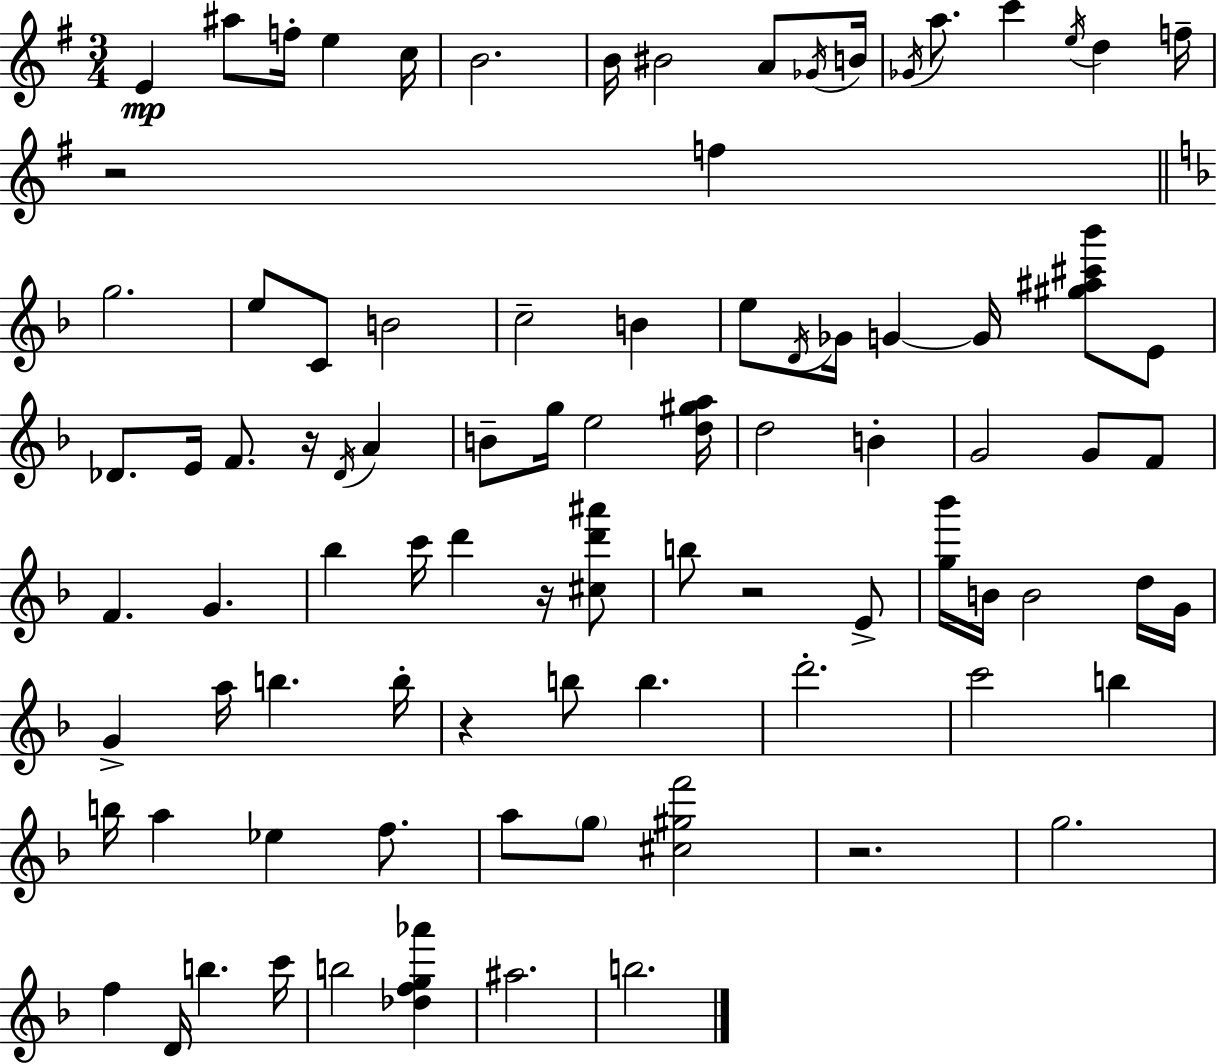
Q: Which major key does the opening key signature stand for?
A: G major